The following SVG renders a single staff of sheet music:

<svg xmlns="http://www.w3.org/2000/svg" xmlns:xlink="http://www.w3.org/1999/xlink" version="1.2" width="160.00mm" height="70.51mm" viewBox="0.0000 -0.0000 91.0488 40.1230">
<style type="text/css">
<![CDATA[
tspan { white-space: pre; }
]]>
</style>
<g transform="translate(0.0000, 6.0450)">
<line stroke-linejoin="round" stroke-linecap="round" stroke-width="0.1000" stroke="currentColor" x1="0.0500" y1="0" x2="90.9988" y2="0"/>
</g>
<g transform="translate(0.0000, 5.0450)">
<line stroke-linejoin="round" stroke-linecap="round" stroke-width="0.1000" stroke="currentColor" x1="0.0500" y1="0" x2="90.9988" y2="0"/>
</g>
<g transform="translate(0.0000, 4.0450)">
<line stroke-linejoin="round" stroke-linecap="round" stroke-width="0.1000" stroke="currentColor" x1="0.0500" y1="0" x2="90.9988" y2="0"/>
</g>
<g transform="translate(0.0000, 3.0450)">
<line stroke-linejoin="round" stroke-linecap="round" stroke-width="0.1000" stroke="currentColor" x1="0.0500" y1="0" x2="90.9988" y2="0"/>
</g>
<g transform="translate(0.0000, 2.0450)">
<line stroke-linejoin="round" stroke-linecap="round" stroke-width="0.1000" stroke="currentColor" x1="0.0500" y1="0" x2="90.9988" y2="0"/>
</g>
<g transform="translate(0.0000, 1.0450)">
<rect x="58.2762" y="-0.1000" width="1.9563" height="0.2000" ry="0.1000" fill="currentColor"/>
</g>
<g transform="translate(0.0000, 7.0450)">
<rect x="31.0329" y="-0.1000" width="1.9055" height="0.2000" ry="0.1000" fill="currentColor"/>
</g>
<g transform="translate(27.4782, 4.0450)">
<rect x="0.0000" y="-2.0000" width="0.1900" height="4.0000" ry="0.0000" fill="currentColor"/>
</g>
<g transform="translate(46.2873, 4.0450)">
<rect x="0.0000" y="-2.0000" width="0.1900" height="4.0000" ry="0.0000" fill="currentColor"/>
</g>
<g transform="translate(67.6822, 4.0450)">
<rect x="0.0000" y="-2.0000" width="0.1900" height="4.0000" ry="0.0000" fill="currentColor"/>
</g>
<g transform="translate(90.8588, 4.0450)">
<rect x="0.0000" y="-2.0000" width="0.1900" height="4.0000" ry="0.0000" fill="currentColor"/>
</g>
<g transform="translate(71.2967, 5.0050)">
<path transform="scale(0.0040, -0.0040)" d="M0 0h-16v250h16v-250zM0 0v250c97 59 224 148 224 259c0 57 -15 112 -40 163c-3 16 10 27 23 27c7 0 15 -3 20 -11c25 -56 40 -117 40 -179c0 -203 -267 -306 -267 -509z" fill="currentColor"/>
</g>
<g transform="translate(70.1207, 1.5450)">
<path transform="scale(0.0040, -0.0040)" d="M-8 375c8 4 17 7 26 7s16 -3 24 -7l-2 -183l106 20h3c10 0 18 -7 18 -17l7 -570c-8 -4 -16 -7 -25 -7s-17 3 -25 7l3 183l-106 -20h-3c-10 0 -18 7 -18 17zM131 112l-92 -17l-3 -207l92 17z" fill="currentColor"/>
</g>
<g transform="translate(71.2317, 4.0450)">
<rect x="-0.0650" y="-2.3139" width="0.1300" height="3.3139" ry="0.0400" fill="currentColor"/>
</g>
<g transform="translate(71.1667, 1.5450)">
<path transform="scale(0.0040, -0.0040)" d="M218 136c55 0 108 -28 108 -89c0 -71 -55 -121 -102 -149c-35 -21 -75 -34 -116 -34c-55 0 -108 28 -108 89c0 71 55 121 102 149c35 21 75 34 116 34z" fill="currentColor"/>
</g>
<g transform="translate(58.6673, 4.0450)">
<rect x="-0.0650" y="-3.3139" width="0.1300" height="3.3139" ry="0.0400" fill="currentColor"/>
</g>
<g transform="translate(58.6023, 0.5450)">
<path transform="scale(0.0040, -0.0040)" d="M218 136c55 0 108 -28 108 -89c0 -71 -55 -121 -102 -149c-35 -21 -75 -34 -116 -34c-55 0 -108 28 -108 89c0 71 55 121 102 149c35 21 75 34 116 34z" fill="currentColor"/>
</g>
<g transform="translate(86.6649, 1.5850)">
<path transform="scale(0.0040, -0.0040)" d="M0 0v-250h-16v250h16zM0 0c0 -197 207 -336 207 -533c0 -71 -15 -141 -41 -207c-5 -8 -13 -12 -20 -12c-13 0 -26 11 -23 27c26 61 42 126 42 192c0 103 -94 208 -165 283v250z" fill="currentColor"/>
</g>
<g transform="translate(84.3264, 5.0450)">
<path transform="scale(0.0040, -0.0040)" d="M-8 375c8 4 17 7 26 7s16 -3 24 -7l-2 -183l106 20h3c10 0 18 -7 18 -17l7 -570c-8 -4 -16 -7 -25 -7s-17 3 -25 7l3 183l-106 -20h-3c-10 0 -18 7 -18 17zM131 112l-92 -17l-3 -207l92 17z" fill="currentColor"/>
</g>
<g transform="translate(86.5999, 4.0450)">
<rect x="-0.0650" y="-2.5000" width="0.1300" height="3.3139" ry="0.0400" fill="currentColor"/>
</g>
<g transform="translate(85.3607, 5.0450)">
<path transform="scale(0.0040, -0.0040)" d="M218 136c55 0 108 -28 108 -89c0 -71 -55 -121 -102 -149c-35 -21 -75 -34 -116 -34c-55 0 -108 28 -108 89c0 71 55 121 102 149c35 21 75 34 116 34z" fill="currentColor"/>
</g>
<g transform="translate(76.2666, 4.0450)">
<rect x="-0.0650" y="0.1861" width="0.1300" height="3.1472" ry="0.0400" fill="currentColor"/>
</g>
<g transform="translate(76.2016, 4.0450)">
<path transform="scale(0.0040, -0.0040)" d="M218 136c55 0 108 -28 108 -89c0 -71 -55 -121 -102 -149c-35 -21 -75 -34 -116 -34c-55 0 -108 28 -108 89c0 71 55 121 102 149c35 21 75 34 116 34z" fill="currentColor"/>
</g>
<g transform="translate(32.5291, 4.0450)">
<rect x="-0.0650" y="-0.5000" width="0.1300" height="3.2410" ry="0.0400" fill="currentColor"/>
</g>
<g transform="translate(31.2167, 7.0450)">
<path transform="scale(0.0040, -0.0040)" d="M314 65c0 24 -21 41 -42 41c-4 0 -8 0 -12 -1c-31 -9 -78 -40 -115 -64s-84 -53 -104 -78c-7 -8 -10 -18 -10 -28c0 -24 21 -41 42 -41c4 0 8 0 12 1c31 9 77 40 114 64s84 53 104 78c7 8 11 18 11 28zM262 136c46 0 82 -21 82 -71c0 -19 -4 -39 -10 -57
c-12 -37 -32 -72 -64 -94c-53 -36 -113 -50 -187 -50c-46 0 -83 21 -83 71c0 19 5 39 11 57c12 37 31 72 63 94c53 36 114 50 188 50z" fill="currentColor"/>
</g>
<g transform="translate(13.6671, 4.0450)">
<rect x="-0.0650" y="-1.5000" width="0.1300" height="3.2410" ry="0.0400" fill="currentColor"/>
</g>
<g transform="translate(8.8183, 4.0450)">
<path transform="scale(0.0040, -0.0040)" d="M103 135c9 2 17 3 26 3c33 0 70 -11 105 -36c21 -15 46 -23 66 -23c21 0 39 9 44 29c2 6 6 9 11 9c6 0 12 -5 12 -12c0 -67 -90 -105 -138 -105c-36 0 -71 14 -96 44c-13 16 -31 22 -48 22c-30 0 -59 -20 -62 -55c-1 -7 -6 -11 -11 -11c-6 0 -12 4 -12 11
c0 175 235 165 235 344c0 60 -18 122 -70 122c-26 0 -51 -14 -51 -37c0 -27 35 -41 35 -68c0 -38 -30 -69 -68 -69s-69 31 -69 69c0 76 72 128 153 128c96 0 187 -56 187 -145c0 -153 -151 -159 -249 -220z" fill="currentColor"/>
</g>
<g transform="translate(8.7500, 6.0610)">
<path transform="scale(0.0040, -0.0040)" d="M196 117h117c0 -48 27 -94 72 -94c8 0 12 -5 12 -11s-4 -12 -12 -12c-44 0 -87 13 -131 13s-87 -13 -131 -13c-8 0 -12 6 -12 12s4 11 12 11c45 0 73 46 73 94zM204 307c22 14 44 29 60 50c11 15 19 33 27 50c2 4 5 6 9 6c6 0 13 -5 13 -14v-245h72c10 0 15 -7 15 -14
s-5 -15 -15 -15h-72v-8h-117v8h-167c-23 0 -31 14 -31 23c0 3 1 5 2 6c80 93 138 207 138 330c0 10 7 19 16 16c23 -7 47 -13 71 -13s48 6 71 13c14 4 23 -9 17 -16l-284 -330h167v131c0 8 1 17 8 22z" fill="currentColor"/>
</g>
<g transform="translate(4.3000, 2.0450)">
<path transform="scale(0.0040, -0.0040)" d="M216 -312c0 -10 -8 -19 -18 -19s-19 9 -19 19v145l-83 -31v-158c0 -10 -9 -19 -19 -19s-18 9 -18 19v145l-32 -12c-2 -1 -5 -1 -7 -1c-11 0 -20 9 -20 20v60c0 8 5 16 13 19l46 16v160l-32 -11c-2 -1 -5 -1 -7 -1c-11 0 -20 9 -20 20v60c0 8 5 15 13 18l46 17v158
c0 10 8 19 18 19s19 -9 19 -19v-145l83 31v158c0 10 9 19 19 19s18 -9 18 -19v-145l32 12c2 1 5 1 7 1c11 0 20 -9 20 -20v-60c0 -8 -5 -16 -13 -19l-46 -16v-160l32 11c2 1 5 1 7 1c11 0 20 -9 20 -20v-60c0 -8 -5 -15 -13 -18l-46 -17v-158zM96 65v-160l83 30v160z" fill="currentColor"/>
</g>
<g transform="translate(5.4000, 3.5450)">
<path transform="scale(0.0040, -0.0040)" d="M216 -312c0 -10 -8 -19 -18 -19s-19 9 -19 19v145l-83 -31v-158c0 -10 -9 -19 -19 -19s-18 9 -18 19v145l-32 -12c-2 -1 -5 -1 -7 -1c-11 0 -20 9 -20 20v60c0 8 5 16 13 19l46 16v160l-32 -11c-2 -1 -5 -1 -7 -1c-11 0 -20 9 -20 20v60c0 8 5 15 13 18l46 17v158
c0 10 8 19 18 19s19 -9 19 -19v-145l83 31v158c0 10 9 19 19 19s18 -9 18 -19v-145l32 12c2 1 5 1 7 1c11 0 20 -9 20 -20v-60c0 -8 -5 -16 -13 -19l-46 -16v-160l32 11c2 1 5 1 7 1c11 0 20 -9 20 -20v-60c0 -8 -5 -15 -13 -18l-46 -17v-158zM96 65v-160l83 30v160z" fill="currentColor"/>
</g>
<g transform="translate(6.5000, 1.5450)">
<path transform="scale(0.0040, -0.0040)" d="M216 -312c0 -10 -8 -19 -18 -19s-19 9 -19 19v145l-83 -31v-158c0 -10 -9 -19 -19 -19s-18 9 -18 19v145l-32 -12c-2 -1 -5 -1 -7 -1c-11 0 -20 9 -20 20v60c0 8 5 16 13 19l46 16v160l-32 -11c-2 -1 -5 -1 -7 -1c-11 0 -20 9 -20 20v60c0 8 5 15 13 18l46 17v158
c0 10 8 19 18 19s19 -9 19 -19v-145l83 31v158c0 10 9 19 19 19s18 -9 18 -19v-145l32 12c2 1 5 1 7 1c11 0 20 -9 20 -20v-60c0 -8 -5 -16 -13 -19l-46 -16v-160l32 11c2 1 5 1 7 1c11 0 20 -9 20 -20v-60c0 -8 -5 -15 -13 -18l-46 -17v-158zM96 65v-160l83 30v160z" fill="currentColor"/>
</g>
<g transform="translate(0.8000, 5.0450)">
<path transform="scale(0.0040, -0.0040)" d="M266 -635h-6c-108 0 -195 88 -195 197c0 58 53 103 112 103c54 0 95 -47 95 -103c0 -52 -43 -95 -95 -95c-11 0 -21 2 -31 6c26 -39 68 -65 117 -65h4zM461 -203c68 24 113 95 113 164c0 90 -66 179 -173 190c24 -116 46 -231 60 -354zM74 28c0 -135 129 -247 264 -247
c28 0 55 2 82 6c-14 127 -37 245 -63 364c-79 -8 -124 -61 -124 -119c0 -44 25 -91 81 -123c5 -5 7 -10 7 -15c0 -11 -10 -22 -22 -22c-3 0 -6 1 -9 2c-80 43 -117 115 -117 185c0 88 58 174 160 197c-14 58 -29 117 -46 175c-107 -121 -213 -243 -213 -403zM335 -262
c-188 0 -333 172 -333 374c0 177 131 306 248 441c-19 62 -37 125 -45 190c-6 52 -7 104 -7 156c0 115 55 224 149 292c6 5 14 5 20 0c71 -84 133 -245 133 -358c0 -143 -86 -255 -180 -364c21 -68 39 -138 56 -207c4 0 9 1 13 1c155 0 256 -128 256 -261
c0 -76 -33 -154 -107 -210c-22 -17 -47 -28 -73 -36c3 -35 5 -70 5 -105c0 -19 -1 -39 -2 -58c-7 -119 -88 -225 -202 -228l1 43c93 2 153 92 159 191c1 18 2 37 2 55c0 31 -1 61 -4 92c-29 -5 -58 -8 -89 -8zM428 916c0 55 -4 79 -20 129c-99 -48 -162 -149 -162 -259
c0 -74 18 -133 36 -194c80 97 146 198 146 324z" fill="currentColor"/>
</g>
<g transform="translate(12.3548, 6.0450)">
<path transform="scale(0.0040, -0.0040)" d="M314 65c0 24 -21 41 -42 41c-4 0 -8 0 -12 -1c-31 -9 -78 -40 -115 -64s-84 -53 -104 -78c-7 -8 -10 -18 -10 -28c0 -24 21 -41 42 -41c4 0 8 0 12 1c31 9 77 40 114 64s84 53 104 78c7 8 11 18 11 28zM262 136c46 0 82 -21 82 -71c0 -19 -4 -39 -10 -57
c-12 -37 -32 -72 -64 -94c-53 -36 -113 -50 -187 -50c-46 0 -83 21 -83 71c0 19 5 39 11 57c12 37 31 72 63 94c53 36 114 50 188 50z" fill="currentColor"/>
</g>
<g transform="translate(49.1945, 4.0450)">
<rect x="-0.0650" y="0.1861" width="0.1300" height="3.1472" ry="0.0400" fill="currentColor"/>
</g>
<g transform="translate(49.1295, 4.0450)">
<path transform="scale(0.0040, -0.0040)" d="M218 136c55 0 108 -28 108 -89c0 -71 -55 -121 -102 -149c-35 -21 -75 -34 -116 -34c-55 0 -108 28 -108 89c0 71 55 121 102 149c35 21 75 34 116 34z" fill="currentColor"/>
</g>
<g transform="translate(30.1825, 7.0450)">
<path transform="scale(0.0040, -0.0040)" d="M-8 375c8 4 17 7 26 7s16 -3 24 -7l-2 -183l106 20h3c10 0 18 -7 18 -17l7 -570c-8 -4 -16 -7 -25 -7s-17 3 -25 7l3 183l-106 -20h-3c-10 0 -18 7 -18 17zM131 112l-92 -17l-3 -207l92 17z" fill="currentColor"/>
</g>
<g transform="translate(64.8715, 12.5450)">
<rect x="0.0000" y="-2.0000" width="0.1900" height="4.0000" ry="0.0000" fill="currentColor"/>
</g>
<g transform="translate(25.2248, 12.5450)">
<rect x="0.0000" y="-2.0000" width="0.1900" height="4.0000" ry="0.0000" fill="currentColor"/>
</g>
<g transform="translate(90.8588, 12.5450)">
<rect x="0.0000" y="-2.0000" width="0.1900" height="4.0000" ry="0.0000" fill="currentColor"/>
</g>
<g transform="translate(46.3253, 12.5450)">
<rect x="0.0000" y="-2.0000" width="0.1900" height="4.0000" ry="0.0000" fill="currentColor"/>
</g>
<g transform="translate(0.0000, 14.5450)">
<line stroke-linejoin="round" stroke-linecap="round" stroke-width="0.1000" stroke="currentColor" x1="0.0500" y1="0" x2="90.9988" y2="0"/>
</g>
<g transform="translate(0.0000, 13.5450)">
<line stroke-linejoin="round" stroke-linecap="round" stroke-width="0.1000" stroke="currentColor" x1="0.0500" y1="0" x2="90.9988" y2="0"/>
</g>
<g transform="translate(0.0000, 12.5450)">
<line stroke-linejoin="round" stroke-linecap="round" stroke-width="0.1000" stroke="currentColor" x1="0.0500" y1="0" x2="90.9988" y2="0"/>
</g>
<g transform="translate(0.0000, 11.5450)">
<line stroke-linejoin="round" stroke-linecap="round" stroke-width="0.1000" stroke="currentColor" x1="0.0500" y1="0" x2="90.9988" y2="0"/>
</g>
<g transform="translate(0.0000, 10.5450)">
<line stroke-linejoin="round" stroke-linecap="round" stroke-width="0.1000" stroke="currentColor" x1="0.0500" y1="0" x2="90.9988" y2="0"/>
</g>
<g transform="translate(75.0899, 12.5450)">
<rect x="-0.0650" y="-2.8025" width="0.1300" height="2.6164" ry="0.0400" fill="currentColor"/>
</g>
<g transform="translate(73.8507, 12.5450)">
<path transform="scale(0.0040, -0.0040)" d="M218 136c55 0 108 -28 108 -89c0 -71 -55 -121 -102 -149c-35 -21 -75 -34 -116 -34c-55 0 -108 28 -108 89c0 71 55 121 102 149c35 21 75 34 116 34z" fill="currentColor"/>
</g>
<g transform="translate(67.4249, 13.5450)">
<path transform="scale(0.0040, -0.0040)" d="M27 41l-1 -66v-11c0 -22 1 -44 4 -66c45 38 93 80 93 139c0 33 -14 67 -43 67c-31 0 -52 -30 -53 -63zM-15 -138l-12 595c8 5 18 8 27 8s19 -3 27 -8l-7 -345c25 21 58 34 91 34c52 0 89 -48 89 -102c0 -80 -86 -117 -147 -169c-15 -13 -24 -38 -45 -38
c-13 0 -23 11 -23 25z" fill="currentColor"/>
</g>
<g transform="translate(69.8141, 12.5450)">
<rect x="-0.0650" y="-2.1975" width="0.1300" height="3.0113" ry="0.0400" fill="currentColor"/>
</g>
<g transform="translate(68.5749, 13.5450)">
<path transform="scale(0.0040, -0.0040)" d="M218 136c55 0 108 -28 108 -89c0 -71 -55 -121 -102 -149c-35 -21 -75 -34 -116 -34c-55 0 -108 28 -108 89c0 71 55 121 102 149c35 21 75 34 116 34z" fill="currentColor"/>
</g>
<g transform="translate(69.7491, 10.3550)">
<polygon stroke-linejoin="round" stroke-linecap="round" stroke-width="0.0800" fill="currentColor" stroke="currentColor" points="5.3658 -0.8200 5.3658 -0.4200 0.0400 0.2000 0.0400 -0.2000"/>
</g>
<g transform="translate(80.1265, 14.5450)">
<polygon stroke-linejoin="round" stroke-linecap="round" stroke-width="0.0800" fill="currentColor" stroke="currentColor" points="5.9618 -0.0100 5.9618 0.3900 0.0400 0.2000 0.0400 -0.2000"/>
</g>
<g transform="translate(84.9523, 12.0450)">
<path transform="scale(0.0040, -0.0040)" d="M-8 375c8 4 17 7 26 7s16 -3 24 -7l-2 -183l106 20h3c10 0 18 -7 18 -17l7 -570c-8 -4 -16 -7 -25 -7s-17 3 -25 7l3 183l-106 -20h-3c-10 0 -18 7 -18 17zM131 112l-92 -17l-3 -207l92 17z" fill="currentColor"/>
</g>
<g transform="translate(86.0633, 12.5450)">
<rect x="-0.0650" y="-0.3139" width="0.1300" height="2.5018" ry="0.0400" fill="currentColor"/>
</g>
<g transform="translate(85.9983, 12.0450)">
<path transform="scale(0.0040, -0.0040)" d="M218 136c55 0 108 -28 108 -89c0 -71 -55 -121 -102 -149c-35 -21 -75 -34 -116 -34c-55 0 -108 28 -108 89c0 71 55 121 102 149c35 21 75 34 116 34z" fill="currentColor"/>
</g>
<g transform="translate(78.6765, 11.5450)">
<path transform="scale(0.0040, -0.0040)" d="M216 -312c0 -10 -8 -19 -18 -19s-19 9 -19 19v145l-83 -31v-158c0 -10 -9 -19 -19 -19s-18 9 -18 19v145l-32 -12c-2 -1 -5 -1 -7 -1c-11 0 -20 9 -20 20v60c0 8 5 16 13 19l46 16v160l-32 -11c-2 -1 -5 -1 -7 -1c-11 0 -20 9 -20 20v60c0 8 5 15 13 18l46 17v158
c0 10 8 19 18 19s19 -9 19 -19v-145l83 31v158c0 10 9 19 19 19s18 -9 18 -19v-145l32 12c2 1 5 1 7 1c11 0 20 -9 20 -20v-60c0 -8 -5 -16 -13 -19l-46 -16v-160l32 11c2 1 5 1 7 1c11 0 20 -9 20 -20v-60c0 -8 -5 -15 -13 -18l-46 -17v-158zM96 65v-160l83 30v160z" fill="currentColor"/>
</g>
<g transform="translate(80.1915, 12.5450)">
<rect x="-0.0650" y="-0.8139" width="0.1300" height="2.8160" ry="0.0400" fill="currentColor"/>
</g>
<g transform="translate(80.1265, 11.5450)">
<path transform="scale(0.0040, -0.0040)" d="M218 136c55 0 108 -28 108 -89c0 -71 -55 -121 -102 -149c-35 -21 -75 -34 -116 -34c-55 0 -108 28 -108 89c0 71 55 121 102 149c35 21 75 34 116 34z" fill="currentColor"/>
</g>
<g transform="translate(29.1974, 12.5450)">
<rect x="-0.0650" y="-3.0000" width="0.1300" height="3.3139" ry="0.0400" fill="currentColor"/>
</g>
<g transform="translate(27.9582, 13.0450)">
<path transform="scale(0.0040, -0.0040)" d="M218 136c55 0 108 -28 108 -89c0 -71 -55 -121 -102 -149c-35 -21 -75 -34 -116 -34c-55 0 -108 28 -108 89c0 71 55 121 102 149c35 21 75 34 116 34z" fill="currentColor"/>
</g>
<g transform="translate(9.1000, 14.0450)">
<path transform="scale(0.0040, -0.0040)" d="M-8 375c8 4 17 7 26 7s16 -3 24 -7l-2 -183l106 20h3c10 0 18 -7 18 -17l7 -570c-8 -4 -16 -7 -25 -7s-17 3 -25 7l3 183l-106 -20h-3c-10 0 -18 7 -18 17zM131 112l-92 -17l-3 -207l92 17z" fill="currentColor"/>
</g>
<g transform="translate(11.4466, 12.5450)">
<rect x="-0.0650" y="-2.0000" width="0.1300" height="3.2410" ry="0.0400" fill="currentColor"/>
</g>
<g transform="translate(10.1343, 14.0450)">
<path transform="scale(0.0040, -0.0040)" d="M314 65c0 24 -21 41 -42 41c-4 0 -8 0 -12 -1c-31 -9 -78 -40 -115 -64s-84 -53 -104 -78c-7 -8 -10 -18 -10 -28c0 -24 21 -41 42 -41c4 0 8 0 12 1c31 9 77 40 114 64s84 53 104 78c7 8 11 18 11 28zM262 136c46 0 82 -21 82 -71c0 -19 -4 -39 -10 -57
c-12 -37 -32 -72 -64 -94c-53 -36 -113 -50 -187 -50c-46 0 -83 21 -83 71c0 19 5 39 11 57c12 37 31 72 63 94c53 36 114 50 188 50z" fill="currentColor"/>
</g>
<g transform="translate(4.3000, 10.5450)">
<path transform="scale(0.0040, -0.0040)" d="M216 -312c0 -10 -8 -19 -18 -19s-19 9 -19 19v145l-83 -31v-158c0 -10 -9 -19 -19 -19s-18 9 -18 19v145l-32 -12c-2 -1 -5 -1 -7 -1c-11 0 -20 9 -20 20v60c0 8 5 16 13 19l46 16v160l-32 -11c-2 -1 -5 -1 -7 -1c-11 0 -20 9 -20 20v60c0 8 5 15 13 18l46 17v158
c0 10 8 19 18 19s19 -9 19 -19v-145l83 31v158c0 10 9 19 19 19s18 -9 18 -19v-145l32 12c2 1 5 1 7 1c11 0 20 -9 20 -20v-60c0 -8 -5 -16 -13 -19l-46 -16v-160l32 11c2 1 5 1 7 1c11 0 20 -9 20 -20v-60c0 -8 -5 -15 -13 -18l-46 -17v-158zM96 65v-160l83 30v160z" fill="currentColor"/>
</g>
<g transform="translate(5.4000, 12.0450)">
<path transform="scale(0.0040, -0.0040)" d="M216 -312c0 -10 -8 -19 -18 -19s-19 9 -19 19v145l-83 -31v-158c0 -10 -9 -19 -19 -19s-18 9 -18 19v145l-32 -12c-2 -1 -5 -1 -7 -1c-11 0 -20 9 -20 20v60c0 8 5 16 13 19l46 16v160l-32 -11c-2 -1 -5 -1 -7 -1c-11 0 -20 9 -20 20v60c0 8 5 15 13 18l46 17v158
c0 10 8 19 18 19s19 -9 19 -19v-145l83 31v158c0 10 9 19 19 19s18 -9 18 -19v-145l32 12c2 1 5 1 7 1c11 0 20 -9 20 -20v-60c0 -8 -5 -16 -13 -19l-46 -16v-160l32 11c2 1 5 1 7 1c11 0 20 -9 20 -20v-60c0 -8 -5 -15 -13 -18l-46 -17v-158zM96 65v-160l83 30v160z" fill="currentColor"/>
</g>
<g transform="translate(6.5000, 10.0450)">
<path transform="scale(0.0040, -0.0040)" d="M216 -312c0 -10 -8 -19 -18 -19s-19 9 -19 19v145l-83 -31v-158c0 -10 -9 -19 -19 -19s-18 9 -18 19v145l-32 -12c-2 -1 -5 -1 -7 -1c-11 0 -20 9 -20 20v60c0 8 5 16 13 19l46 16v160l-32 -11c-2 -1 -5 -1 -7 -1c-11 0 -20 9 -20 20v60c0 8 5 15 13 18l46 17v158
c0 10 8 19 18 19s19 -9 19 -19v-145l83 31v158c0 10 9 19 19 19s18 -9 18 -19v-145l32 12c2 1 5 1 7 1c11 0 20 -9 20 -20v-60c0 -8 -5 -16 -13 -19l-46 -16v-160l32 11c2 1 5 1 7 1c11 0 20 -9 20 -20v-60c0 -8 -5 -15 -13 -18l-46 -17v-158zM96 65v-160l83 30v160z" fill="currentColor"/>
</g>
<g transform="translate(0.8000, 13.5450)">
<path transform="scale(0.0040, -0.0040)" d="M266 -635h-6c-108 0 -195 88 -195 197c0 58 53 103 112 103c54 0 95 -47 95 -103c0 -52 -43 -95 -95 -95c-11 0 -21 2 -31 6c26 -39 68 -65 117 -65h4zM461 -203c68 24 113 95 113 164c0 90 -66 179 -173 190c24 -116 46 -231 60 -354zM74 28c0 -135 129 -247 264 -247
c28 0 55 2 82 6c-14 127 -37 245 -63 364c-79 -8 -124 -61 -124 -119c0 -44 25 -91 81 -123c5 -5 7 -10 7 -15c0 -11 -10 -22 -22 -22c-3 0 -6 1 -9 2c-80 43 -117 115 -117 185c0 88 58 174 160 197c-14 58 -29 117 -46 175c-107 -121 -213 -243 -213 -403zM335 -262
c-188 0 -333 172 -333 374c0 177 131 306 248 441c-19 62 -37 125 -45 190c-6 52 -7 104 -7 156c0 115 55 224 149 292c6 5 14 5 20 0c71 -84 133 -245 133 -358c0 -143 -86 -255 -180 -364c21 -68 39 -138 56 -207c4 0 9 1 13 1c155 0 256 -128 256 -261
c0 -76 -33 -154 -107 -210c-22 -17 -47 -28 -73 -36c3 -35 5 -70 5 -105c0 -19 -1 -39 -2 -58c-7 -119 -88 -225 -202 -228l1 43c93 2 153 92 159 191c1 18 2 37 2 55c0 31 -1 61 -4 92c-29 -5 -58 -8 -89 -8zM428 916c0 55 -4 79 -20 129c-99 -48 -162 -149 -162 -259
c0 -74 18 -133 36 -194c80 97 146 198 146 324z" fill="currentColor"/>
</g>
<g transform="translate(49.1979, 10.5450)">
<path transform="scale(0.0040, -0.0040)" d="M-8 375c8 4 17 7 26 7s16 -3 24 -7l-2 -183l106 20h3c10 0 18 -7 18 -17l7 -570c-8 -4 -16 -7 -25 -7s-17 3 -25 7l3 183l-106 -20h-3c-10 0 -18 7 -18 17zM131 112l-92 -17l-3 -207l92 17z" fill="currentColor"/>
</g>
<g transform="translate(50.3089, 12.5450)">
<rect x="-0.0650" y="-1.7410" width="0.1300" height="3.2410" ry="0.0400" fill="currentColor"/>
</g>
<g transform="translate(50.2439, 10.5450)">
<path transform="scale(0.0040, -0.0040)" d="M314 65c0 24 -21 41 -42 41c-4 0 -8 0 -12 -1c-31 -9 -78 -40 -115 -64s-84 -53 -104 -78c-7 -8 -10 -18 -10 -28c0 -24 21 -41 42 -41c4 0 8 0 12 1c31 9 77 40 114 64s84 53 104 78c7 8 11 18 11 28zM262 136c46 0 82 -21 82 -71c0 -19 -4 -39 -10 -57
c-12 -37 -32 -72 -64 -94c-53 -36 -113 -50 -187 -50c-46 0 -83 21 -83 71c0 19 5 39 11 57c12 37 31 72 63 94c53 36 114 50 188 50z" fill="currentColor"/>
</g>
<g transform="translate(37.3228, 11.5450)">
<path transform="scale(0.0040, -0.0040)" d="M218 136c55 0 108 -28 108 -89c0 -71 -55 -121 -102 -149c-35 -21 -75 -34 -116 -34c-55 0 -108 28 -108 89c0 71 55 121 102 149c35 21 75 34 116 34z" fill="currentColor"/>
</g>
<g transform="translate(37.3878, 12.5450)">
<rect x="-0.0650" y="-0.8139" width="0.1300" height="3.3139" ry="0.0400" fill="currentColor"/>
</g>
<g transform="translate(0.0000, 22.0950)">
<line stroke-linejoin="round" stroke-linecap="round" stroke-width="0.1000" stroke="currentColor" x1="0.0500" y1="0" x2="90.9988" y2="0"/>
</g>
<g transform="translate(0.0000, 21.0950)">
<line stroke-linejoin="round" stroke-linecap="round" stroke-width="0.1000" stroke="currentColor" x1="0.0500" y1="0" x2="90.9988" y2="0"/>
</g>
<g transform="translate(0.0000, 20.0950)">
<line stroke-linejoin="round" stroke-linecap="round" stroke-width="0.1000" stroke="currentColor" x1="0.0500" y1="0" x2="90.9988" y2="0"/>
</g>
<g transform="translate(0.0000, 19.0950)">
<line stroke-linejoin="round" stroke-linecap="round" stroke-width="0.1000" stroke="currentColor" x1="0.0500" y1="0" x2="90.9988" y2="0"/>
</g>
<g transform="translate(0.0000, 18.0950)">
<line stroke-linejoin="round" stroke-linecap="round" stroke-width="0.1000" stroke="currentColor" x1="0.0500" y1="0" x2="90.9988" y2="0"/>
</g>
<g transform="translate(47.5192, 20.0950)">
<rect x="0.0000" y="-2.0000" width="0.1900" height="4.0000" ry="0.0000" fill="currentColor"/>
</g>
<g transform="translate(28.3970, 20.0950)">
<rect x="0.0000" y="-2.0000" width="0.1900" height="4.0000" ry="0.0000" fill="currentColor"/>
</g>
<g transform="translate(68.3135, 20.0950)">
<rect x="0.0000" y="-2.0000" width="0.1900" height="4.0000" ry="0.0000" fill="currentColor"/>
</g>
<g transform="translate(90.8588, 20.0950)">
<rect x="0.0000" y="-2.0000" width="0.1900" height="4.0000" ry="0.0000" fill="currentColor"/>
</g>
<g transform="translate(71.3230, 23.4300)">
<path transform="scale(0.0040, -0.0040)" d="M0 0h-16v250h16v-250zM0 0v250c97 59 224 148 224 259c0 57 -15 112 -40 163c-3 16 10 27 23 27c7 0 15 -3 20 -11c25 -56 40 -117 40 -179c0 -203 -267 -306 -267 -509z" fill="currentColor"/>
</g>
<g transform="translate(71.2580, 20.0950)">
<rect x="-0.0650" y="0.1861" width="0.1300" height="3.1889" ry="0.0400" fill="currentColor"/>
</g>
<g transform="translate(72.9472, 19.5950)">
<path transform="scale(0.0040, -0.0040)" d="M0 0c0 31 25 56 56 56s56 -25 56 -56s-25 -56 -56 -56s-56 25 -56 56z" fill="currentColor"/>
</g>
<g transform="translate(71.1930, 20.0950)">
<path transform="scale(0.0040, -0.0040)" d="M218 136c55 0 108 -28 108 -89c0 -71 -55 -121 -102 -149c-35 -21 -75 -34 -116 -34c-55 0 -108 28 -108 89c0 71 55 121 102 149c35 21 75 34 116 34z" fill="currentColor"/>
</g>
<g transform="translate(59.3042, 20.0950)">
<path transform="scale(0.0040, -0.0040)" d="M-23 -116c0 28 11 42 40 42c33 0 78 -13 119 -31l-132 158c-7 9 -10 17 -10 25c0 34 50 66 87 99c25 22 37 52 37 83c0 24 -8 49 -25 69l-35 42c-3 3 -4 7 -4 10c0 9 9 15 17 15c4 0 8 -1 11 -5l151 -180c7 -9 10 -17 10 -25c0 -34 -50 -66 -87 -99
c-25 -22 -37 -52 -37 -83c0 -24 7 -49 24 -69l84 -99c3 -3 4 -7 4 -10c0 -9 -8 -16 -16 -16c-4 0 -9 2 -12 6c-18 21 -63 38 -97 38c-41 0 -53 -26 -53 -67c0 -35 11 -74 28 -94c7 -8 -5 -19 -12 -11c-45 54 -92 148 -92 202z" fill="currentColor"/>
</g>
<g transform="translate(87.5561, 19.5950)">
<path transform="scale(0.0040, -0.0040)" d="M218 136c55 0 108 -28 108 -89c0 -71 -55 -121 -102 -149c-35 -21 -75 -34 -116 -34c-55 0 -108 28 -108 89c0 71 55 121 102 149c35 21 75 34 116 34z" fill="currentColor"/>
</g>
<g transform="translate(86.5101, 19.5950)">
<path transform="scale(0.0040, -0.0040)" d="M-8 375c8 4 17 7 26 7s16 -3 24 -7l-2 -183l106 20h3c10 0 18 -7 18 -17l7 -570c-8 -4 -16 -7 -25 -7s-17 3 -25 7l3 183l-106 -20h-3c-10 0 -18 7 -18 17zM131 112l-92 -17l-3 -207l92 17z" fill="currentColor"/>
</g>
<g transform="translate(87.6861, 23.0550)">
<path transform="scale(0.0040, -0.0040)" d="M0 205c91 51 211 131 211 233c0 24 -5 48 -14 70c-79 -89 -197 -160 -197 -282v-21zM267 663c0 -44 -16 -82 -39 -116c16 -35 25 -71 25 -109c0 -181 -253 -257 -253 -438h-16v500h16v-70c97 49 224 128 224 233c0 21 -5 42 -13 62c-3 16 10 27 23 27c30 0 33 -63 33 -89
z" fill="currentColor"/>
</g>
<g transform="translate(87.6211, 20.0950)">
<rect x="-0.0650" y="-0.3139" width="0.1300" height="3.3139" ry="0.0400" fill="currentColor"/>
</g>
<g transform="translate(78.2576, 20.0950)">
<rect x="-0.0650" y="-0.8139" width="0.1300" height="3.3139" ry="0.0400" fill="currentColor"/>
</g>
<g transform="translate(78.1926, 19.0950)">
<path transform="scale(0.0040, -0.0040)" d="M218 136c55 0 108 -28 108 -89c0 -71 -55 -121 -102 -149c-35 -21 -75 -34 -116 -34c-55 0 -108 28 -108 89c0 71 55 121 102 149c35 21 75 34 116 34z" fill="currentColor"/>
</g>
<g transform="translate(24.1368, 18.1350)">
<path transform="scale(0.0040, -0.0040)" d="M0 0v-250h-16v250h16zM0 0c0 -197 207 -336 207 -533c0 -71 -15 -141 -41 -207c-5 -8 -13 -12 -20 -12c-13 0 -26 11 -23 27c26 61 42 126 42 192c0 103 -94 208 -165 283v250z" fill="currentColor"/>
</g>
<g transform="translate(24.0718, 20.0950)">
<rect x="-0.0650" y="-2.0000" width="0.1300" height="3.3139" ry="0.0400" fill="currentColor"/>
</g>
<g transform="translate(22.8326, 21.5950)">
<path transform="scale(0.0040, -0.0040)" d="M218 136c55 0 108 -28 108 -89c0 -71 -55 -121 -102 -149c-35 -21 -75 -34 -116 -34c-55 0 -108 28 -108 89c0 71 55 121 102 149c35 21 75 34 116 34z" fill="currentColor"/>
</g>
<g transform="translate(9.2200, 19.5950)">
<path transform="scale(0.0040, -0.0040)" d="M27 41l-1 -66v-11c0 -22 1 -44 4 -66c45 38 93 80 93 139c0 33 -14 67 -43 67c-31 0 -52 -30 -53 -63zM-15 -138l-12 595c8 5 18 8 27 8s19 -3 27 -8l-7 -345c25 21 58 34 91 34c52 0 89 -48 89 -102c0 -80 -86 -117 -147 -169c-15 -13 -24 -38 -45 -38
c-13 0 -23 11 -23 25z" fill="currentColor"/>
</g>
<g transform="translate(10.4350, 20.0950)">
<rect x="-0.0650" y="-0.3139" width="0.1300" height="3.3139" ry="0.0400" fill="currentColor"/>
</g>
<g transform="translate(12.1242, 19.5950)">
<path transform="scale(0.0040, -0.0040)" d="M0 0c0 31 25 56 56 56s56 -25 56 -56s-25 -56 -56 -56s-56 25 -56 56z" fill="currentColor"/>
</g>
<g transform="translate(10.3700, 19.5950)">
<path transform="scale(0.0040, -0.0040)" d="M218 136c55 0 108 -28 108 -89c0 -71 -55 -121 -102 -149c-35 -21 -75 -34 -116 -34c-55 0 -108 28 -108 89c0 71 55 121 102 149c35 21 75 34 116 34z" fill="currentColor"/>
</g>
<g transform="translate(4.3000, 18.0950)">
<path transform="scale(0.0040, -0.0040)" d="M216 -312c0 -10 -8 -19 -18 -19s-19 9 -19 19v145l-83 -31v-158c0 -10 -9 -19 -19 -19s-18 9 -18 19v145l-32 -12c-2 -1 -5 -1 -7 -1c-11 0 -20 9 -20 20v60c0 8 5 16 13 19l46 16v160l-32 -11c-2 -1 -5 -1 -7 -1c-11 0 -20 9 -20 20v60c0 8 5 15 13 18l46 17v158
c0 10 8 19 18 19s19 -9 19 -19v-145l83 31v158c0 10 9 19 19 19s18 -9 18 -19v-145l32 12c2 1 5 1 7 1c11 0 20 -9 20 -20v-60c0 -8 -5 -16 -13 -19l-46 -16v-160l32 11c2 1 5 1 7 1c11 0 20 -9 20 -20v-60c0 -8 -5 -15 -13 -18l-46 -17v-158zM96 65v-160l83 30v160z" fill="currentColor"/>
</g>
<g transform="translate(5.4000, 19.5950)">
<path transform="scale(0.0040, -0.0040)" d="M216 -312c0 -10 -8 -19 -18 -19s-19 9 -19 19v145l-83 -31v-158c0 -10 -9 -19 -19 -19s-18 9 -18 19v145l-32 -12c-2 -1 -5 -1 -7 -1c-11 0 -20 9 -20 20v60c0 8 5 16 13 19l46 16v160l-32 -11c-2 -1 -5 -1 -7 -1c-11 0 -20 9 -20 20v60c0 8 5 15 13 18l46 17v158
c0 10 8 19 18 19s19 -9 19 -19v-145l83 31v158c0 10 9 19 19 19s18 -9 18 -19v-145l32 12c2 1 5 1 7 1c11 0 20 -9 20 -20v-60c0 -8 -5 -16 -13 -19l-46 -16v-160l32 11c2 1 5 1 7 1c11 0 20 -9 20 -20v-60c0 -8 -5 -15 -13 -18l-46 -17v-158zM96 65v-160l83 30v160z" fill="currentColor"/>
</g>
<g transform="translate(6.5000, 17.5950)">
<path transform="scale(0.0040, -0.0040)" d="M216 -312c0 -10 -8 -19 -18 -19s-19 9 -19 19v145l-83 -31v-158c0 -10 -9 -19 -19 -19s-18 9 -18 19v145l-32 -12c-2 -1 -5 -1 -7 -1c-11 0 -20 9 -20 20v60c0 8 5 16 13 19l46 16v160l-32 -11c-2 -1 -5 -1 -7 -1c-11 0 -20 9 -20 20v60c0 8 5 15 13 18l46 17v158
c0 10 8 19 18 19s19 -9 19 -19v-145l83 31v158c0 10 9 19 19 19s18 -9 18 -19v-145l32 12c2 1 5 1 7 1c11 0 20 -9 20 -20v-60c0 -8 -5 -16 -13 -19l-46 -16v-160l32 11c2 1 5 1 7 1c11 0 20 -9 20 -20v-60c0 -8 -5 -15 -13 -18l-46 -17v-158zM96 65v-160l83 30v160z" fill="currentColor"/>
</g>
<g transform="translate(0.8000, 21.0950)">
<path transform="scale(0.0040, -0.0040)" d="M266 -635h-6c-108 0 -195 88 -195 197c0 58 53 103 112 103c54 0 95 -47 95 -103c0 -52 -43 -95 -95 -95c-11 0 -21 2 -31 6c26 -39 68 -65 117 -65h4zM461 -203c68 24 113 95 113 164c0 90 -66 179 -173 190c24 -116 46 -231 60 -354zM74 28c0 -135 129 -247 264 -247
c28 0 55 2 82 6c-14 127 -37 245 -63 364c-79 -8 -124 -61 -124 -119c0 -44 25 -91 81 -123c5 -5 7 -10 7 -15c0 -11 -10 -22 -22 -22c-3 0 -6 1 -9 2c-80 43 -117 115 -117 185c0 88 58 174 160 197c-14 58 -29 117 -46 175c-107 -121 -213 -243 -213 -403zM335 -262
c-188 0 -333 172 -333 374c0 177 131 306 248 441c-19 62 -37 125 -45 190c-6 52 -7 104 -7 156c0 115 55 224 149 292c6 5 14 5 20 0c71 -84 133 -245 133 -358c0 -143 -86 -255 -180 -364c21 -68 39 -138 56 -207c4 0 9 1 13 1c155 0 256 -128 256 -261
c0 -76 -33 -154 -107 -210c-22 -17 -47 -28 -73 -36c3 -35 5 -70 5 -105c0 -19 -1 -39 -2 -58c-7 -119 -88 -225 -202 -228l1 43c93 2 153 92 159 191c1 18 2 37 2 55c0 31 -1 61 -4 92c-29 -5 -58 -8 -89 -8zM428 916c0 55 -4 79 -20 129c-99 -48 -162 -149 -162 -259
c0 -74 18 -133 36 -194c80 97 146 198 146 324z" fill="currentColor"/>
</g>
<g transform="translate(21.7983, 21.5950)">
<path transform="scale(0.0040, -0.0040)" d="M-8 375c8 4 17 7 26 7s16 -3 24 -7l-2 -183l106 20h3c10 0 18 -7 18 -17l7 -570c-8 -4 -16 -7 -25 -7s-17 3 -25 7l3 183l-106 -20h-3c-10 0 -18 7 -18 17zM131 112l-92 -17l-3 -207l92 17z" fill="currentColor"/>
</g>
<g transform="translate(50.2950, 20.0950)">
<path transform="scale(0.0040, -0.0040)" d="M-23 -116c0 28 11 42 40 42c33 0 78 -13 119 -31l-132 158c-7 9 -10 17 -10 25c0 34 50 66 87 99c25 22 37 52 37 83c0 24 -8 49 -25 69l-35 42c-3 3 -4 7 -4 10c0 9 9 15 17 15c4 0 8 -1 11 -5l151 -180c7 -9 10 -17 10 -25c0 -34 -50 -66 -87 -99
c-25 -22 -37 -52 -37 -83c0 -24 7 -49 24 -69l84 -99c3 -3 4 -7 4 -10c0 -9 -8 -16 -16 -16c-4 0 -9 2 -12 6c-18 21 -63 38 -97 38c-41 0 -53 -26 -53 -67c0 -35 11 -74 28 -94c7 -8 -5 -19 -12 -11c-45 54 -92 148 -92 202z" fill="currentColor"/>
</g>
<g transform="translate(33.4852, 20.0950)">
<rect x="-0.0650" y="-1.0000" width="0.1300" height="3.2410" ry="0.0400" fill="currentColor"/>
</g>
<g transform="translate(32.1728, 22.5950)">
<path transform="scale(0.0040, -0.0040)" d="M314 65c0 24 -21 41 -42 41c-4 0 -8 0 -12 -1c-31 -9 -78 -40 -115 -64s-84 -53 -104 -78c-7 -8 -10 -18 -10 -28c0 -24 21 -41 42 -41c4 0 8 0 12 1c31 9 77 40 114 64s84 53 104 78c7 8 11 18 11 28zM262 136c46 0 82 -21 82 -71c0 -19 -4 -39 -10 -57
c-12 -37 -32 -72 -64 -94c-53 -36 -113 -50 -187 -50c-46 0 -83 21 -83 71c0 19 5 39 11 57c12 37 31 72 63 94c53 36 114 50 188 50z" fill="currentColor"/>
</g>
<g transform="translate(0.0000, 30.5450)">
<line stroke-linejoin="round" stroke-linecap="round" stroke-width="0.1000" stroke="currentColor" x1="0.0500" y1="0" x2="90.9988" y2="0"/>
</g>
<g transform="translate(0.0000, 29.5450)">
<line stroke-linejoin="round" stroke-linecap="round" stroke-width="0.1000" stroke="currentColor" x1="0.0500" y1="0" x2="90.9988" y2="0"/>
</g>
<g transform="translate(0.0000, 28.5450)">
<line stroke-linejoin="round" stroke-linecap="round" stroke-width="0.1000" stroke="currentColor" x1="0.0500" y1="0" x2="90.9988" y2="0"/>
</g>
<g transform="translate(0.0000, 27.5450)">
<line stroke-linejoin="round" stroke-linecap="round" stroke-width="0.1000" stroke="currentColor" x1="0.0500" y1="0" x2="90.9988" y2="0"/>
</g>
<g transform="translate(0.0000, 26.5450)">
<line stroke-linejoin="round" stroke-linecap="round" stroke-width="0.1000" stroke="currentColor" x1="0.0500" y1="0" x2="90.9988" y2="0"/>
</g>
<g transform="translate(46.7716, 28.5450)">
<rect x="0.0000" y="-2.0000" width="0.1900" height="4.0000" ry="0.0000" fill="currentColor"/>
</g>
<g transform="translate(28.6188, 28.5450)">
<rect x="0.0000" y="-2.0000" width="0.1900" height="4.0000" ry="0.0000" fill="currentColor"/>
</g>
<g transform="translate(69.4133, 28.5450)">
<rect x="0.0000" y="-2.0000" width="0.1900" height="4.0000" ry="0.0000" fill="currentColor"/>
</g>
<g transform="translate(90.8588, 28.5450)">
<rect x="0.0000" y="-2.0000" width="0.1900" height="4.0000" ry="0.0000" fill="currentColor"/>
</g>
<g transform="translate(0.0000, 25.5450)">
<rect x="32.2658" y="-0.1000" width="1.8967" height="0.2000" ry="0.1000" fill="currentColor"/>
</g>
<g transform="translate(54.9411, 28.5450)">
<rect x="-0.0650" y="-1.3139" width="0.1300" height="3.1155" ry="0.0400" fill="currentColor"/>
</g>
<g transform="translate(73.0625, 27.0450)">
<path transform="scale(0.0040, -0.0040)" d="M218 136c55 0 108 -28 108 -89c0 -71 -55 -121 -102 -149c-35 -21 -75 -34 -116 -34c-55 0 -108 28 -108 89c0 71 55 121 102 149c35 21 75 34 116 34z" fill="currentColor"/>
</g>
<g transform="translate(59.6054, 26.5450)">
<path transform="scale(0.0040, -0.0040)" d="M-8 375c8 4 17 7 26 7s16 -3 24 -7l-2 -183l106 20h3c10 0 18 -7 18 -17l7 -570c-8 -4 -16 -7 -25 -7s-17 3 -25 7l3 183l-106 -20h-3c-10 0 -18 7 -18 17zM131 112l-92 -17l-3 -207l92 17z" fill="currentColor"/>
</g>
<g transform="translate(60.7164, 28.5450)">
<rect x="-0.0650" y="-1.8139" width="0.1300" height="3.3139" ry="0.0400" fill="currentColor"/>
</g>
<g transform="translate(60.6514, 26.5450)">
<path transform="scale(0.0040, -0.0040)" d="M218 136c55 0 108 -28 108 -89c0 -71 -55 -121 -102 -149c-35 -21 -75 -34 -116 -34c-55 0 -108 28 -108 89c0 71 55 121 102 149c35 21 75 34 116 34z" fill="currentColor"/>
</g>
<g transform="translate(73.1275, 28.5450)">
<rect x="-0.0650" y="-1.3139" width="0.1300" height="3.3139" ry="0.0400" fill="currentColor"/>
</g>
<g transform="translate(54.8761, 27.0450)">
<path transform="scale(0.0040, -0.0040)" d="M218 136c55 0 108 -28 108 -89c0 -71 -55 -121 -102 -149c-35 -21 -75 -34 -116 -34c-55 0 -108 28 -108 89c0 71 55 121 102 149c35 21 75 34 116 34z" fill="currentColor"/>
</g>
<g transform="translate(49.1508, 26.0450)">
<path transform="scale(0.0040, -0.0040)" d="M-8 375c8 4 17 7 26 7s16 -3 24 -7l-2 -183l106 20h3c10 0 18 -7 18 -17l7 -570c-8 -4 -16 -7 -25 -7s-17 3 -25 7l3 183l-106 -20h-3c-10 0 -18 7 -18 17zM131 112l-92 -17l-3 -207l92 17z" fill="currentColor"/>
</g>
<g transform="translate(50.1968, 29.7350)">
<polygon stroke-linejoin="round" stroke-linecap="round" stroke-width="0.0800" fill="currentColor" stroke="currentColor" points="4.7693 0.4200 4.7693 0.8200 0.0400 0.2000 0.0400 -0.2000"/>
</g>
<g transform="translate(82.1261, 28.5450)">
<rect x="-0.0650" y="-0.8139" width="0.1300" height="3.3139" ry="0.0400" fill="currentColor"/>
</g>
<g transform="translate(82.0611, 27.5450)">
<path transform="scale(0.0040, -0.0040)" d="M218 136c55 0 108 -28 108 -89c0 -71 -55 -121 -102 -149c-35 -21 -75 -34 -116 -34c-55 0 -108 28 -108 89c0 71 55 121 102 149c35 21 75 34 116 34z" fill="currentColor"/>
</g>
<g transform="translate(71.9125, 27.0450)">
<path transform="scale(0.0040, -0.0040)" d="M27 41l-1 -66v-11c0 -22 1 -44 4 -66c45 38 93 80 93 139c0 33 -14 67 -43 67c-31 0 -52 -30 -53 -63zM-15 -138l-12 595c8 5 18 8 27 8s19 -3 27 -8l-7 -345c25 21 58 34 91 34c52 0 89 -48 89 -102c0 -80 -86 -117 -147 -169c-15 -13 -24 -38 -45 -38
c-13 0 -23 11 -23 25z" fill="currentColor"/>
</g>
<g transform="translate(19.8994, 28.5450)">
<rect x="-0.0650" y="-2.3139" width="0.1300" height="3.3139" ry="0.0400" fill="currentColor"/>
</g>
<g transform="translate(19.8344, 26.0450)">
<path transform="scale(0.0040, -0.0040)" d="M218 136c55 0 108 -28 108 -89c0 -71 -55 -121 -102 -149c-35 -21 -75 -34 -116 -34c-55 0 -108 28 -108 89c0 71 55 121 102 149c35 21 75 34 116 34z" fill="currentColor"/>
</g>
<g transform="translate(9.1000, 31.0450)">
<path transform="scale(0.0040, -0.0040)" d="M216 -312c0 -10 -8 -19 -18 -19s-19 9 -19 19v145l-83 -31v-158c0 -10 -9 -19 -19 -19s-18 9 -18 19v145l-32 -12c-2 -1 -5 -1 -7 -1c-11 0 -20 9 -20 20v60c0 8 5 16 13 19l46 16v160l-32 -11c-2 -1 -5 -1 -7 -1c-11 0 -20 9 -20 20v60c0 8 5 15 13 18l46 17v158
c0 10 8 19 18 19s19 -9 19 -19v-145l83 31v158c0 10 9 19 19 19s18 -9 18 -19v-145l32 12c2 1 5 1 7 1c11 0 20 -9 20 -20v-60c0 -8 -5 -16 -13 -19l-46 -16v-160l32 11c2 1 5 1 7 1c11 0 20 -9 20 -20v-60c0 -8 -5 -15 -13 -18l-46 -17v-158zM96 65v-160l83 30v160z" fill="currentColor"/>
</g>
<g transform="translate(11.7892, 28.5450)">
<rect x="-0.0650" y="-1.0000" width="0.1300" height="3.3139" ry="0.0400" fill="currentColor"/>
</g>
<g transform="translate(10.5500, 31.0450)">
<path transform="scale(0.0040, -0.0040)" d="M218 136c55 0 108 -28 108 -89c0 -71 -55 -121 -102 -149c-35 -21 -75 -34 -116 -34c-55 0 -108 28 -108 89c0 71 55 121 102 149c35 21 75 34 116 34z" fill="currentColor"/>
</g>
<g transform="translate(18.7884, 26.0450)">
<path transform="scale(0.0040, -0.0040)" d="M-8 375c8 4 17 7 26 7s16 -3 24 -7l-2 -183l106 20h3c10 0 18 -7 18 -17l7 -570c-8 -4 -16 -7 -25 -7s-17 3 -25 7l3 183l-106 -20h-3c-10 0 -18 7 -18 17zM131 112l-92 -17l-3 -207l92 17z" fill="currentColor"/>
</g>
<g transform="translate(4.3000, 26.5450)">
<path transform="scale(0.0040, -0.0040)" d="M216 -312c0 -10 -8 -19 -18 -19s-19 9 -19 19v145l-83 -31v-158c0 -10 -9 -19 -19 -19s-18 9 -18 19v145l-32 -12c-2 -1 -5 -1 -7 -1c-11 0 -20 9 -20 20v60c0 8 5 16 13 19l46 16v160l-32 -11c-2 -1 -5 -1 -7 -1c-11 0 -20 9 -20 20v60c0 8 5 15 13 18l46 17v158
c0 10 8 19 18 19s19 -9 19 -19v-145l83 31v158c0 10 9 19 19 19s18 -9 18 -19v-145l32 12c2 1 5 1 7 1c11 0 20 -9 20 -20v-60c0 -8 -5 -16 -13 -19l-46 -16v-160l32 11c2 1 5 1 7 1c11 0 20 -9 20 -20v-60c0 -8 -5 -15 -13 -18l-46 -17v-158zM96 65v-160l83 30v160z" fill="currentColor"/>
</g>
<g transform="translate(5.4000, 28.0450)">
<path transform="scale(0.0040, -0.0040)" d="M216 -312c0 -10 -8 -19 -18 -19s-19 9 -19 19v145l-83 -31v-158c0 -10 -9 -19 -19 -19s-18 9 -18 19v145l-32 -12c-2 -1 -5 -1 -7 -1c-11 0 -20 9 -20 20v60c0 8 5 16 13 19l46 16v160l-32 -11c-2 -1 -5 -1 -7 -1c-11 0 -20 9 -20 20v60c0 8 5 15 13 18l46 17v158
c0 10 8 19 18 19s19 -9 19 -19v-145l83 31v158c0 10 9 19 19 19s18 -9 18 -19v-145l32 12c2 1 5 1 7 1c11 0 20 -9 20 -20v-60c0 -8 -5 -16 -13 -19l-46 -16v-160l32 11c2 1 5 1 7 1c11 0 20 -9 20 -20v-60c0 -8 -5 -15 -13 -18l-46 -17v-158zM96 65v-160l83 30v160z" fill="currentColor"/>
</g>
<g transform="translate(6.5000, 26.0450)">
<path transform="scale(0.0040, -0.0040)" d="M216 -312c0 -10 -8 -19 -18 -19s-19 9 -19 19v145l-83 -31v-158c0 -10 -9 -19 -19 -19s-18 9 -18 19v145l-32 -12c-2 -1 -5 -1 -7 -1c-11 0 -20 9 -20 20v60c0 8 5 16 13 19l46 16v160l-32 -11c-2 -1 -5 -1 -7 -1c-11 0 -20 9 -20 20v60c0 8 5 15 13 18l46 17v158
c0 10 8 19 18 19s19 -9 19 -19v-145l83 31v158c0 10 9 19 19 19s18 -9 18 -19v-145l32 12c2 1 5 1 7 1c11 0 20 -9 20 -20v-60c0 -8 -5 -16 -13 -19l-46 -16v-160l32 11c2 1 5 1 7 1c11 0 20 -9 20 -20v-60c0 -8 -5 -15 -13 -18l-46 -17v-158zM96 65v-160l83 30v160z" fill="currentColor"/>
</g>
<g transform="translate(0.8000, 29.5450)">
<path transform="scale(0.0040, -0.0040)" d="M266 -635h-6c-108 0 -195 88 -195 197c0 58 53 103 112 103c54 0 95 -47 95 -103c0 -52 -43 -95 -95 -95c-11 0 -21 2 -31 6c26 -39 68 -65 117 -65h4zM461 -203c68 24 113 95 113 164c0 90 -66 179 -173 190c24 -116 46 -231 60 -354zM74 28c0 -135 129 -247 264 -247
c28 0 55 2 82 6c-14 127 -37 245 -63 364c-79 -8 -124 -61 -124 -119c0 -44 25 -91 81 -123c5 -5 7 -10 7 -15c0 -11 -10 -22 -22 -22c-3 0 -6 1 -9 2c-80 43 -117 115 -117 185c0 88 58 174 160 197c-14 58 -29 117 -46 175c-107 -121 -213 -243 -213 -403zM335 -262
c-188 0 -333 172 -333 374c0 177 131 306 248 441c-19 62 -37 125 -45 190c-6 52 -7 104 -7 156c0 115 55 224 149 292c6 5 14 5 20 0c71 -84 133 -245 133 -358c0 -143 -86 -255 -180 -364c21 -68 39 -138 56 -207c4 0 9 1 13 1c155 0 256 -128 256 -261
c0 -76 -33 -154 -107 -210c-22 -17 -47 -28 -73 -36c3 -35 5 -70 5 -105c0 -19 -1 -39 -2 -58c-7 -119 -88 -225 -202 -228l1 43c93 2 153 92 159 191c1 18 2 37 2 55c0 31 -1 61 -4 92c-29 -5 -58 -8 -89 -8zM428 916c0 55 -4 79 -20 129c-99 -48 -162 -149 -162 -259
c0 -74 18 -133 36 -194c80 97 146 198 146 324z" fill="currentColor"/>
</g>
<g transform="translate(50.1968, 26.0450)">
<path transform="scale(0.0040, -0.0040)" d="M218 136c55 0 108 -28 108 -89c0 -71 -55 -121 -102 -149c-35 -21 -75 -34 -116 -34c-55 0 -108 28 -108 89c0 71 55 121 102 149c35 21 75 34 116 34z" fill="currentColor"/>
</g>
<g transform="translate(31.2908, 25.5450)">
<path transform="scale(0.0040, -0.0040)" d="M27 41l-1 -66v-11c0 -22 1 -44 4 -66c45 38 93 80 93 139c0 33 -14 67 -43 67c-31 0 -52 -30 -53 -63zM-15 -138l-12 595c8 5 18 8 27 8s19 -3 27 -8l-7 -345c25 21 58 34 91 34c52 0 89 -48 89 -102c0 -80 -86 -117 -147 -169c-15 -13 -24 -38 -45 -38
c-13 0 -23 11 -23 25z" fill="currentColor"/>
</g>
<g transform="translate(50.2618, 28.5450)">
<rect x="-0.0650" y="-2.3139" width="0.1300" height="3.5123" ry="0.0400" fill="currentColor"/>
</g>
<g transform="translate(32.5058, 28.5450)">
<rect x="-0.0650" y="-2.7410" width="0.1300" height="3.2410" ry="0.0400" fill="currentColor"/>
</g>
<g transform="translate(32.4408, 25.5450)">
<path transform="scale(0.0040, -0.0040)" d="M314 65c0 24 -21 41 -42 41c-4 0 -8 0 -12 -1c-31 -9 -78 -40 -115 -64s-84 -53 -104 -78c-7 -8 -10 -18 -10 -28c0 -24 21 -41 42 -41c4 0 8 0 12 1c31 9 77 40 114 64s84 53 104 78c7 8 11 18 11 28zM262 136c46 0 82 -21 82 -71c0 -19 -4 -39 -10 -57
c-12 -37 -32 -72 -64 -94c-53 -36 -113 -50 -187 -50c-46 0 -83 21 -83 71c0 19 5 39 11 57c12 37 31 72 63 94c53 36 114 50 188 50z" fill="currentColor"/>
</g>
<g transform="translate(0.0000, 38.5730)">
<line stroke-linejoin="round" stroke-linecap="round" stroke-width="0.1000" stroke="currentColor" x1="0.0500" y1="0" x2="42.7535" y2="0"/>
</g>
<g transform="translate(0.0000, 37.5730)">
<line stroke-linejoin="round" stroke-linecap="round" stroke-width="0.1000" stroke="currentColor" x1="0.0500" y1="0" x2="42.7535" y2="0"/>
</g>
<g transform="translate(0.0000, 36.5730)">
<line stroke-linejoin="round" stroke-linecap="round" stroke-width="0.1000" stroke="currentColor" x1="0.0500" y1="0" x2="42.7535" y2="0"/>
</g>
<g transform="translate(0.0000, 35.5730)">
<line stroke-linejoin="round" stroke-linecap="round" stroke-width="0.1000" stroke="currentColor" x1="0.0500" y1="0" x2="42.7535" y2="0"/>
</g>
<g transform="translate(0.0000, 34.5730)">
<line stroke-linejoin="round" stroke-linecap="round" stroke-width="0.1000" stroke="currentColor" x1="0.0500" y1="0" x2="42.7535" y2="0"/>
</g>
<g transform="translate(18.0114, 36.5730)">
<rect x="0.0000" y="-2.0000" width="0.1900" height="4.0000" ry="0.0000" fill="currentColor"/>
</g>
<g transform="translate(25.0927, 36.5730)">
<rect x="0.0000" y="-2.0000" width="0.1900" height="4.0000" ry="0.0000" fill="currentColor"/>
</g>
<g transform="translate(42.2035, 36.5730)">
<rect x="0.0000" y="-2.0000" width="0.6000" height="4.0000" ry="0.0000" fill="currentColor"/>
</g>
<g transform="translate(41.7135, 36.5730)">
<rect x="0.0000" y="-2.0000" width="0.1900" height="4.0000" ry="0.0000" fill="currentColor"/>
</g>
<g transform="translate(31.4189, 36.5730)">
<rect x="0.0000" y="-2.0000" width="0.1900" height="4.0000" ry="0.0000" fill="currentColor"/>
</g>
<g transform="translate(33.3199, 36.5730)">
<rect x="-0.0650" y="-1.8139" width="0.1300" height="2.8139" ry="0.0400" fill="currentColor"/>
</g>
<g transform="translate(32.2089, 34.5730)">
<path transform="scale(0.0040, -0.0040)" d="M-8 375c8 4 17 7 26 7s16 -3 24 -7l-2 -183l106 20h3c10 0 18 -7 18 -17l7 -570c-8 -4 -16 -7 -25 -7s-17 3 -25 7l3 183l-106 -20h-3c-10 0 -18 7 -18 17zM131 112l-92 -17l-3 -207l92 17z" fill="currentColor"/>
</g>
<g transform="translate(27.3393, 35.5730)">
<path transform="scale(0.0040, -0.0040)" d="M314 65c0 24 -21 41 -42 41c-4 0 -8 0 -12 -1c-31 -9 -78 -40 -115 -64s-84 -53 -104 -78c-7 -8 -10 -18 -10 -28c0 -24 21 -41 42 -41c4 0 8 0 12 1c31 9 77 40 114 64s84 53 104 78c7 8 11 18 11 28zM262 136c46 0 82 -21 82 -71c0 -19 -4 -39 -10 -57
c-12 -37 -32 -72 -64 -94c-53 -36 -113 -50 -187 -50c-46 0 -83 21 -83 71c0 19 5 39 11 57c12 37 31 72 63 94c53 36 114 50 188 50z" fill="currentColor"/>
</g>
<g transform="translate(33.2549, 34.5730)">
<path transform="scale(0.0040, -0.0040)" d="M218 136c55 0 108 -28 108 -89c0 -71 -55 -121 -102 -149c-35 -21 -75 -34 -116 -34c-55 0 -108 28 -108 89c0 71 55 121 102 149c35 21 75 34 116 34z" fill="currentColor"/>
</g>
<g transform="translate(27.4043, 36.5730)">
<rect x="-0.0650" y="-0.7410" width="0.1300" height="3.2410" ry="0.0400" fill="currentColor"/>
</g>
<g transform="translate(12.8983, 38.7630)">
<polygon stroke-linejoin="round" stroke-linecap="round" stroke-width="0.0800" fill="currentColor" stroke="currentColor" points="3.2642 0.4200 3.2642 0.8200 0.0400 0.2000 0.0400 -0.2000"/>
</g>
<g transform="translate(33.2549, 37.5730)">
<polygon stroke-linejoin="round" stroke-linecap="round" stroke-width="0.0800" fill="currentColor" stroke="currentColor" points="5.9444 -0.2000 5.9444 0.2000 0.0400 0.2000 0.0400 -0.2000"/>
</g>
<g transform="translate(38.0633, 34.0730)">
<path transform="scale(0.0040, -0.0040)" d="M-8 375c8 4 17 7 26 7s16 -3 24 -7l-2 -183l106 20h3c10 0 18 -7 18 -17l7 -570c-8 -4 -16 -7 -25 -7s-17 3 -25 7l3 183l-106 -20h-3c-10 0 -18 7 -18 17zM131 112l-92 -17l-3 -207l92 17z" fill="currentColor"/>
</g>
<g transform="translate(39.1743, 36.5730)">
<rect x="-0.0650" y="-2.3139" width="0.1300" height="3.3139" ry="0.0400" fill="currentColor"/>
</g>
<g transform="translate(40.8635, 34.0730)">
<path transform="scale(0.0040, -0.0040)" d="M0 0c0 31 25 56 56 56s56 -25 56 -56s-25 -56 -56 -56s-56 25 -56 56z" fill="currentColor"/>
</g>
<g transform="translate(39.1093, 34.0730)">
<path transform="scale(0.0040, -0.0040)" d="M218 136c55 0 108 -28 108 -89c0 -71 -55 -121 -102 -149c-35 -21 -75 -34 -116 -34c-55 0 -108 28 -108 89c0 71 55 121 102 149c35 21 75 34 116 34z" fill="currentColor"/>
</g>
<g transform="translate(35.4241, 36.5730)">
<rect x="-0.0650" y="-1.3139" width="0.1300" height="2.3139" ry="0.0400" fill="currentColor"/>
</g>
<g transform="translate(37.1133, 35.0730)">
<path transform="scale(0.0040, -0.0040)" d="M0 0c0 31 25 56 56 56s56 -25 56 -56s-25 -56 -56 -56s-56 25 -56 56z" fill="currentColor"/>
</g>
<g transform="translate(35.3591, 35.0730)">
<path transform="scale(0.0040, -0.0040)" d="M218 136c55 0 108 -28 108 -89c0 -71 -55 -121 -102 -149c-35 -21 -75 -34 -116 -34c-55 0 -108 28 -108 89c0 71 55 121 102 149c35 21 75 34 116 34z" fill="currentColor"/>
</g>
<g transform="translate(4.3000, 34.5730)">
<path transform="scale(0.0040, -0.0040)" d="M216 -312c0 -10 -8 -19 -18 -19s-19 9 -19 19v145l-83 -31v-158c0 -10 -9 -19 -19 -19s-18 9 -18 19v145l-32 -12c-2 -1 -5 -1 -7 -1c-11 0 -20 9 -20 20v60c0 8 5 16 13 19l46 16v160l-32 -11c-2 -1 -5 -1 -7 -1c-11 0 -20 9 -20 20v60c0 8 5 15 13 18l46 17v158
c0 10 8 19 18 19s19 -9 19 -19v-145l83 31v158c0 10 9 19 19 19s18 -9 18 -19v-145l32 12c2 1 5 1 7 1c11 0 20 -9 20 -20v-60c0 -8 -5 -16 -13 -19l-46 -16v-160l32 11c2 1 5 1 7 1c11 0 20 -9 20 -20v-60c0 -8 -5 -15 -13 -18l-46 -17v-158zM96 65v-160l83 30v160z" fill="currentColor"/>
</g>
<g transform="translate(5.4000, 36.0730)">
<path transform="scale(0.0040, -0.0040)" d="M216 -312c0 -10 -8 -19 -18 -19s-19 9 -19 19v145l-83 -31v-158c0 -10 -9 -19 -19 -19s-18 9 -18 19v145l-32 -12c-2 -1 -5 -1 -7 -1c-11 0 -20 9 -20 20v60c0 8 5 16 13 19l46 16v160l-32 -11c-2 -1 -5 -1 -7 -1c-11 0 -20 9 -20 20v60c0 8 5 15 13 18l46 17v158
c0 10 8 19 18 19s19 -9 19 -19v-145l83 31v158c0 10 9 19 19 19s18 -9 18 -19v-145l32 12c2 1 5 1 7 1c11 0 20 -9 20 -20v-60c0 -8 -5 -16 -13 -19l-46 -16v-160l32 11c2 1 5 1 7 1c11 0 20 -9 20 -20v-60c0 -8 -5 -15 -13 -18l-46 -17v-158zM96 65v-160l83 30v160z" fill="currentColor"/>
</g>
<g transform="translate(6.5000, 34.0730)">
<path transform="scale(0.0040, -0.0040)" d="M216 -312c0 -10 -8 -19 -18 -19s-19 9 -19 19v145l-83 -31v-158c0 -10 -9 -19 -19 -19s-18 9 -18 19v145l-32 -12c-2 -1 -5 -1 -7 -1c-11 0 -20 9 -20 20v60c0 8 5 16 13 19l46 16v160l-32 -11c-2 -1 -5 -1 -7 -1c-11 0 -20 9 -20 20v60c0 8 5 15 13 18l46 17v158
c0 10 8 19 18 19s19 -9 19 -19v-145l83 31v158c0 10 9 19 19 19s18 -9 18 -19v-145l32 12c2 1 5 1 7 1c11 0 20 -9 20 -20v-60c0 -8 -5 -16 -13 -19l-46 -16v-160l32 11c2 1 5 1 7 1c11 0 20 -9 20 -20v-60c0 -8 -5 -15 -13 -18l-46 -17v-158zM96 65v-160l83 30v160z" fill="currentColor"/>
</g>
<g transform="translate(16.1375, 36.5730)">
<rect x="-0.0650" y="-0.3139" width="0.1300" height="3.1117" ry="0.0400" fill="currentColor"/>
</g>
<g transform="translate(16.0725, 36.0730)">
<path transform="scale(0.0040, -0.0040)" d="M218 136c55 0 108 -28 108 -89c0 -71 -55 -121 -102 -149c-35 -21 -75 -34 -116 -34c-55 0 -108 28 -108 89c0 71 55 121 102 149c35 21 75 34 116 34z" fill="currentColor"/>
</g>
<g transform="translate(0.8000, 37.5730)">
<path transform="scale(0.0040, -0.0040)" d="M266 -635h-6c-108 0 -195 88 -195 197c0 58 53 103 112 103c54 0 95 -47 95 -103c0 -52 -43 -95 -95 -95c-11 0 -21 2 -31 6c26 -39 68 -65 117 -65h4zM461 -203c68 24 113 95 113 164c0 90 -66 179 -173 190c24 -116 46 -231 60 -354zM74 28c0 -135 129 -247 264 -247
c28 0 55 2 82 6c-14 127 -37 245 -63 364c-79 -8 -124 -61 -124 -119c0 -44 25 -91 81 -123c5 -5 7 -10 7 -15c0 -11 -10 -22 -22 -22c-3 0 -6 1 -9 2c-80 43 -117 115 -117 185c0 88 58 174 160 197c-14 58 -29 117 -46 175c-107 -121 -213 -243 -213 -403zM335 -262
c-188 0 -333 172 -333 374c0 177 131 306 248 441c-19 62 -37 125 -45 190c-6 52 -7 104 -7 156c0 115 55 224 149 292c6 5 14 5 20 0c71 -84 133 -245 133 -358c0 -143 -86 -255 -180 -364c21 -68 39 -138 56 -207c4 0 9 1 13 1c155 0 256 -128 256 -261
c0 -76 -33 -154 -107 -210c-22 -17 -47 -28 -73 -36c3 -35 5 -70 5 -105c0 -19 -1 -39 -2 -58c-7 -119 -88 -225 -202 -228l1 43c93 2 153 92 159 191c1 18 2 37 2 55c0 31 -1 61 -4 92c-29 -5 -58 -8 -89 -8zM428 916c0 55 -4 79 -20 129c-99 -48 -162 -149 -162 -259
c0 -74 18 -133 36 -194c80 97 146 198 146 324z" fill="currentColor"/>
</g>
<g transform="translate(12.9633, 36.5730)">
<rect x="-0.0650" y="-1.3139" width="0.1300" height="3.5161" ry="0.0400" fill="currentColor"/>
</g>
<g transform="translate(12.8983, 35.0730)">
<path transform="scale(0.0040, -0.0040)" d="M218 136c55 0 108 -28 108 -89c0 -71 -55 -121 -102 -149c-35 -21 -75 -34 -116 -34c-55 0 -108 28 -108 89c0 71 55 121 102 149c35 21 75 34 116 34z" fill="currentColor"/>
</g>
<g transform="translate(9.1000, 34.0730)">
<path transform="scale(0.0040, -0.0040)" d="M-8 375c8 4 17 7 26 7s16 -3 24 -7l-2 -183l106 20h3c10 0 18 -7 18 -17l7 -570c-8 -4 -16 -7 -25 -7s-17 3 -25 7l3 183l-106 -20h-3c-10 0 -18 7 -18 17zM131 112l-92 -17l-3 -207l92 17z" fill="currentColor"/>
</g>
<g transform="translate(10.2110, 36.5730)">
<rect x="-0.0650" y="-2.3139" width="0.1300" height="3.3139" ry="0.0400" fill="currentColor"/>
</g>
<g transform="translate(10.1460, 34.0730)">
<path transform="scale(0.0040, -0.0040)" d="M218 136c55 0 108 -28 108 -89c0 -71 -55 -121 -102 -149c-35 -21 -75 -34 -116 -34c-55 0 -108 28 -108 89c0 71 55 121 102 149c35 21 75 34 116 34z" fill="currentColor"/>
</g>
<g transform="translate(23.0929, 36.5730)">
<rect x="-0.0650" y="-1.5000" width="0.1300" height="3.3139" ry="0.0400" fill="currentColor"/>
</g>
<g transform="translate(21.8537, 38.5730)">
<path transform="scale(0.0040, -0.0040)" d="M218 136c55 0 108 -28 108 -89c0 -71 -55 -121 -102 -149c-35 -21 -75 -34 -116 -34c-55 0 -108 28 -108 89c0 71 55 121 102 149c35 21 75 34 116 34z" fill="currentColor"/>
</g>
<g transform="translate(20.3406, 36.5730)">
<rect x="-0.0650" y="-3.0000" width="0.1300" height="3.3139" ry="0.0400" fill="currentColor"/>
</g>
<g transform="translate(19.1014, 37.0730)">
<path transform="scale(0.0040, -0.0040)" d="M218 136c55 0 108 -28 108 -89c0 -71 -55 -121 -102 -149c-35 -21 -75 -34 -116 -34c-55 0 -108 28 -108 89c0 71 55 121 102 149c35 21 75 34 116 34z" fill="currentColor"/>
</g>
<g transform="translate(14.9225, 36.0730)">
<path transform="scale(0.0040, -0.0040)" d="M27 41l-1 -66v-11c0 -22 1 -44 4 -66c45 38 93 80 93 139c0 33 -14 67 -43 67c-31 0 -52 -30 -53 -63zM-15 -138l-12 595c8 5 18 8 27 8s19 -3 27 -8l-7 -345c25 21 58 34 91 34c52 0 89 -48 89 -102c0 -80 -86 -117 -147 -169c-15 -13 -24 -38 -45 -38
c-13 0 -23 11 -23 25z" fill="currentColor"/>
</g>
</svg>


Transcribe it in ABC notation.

X:1
T:
M:2/4
L:1/8
K:A
E4 | =C4 | B2 b2 | =g B2 =G |
=F4 | A2 d2 | =f4 | _G B ^d =c |
_c3 =F | D4 | z2 z2 | B3/2 d2 =c/2 |
^D2 =g2 | _a4 | =g e =f2 | _e2 d2 |
=g2 e _c | A2 E2 | d4 | =f e3/2 =g3/2 |]